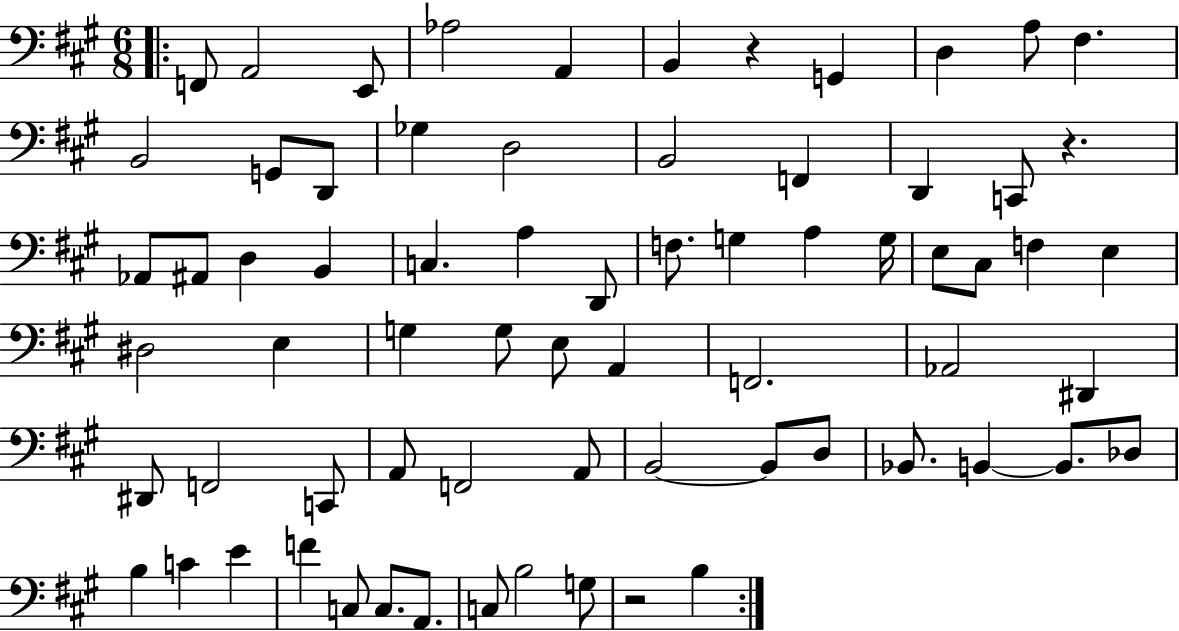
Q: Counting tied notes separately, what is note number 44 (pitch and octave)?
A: D#2